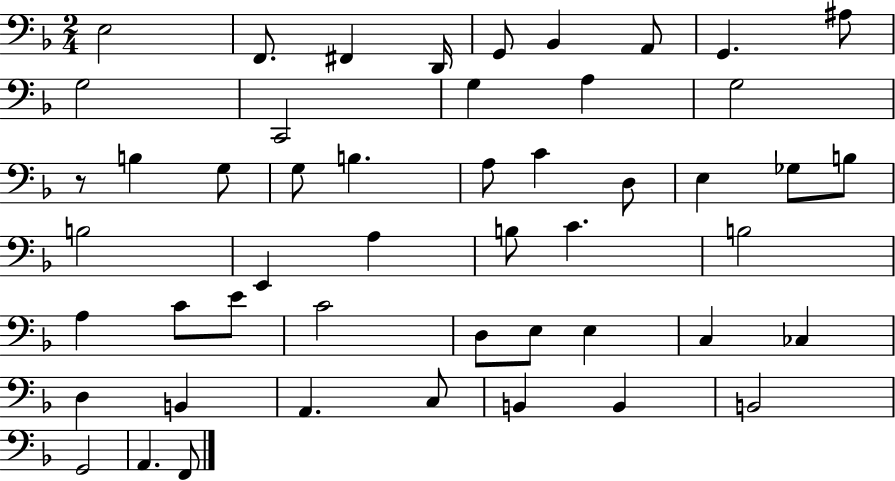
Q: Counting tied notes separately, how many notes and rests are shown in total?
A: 50